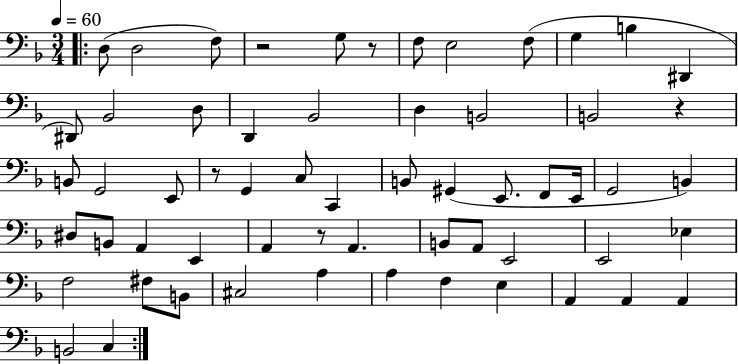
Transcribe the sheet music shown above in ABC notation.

X:1
T:
M:3/4
L:1/8
Q:1/4=60
K:F clef=bass
|: (D, D,4 F,) | z4 G, z | F, E,4 (F, | G,2 =B,2 ^D,,2 |
^D,,) B,,4 =D, | D,,2 B,,4 | D,2 =B,,4 | =B,,4 z2 |
=B,, G,,4 E,, | z G,,2 C, C,,2 | =B,, (^G,,2 E,,3/2 F,, E,,/2 | G,,4 =B,,2) |
^D, =B,, A,,2 E,,2 | A,,2 z A,,3 | =B,, A,, E,,4 | E,,4 _E,2 |
F,4 ^F, =B,, | ^C,4 A,2 | A,2 F,2 E,2 | A,,2 A,,2 A,,2 |
=B,,4 C,2 :|